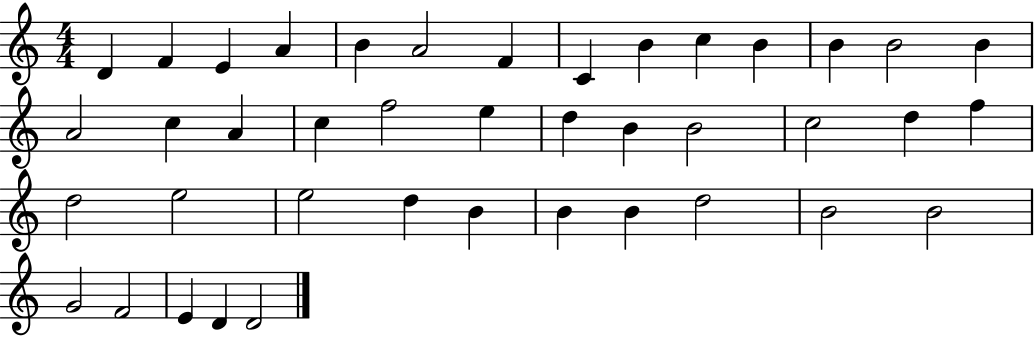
X:1
T:
M:4/4
L:1/8
K:C
D2 F2 E2 A2 | B2 A4 F2 | C2 B2 c2 B2 | B2 B4 B2 |
A4 c2 A2 | c2 f4 e2 | d2 B2 B4 | c4 d2 f2 |
d4 e4 | e4 d2 B2 | B2 B2 d4 | B4 B4 |
G4 F4 | E2 D2 D4 |]